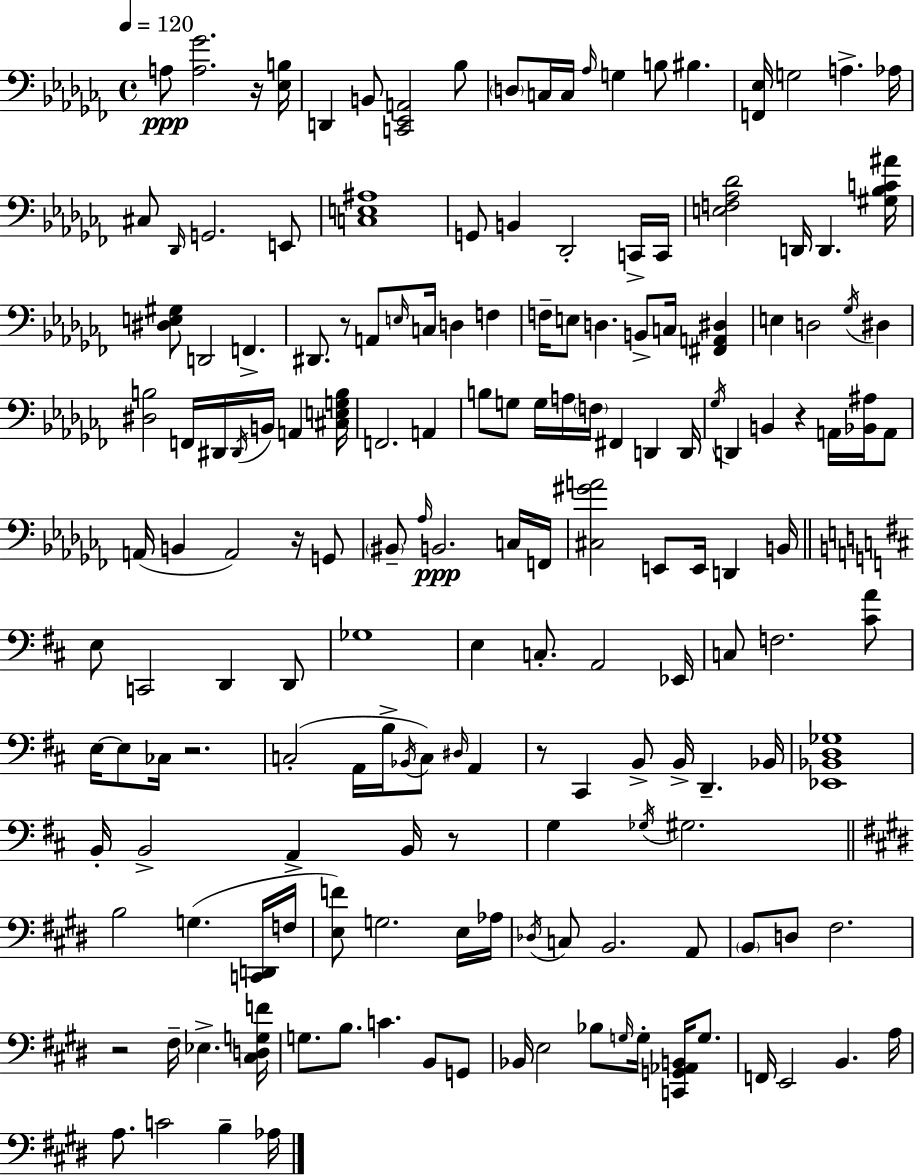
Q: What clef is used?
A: bass